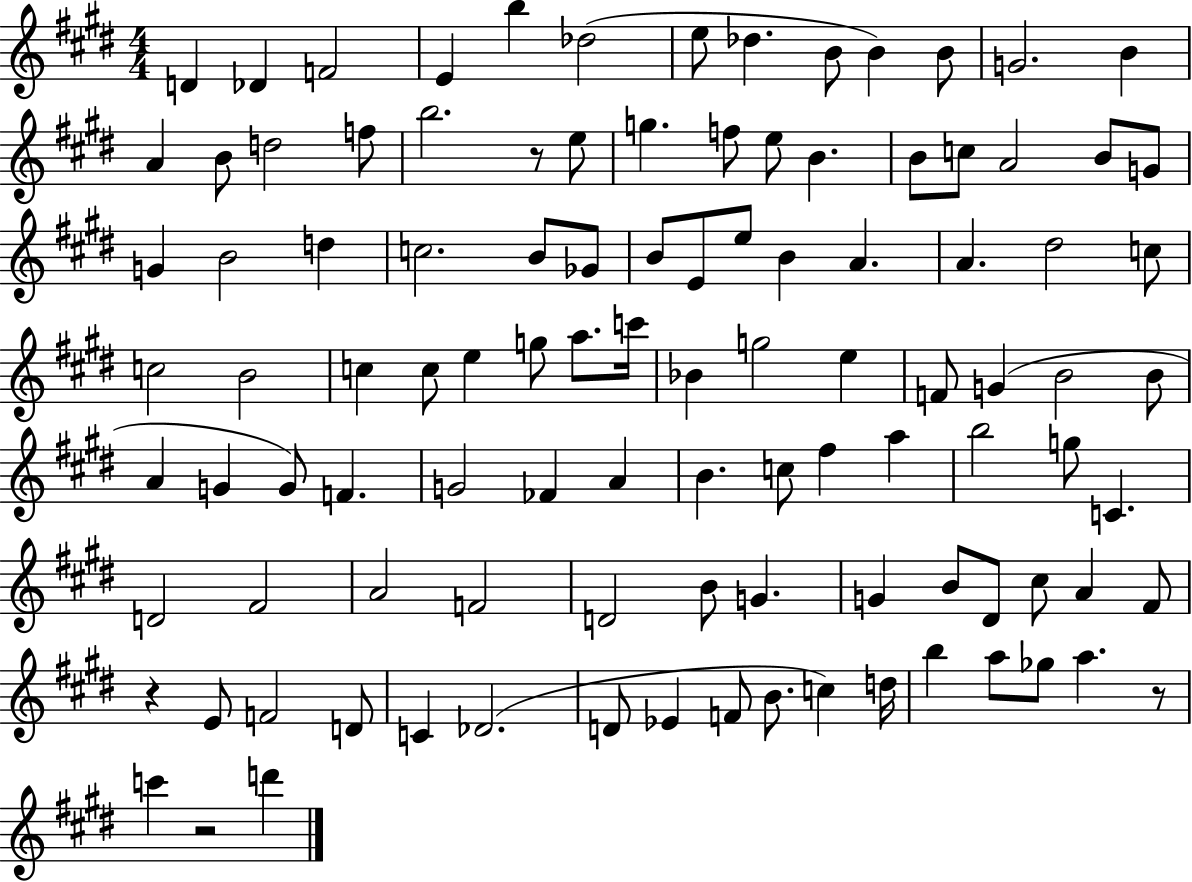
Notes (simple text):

D4/q Db4/q F4/h E4/q B5/q Db5/h E5/e Db5/q. B4/e B4/q B4/e G4/h. B4/q A4/q B4/e D5/h F5/e B5/h. R/e E5/e G5/q. F5/e E5/e B4/q. B4/e C5/e A4/h B4/e G4/e G4/q B4/h D5/q C5/h. B4/e Gb4/e B4/e E4/e E5/e B4/q A4/q. A4/q. D#5/h C5/e C5/h B4/h C5/q C5/e E5/q G5/e A5/e. C6/s Bb4/q G5/h E5/q F4/e G4/q B4/h B4/e A4/q G4/q G4/e F4/q. G4/h Fb4/q A4/q B4/q. C5/e F#5/q A5/q B5/h G5/e C4/q. D4/h F#4/h A4/h F4/h D4/h B4/e G4/q. G4/q B4/e D#4/e C#5/e A4/q F#4/e R/q E4/e F4/h D4/e C4/q Db4/h. D4/e Eb4/q F4/e B4/e. C5/q D5/s B5/q A5/e Gb5/e A5/q. R/e C6/q R/h D6/q